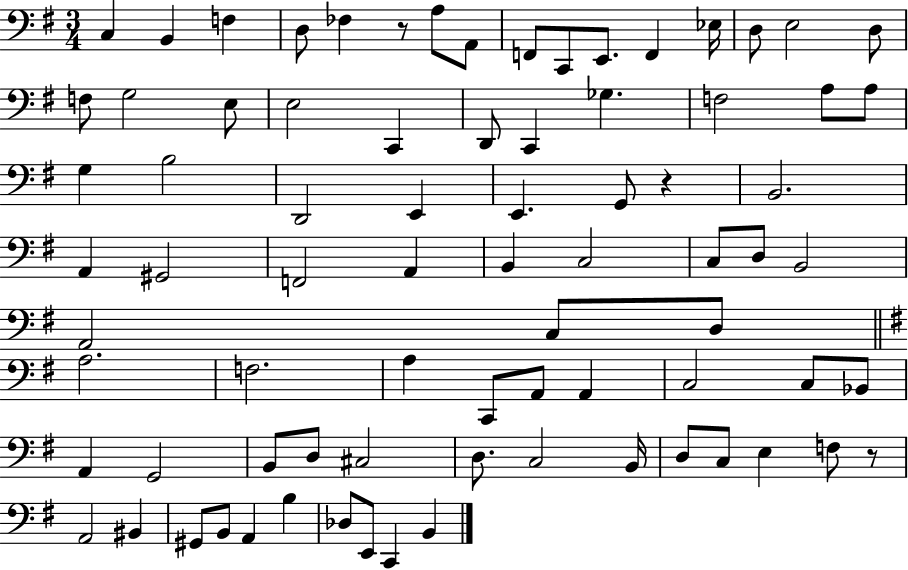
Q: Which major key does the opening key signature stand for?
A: G major